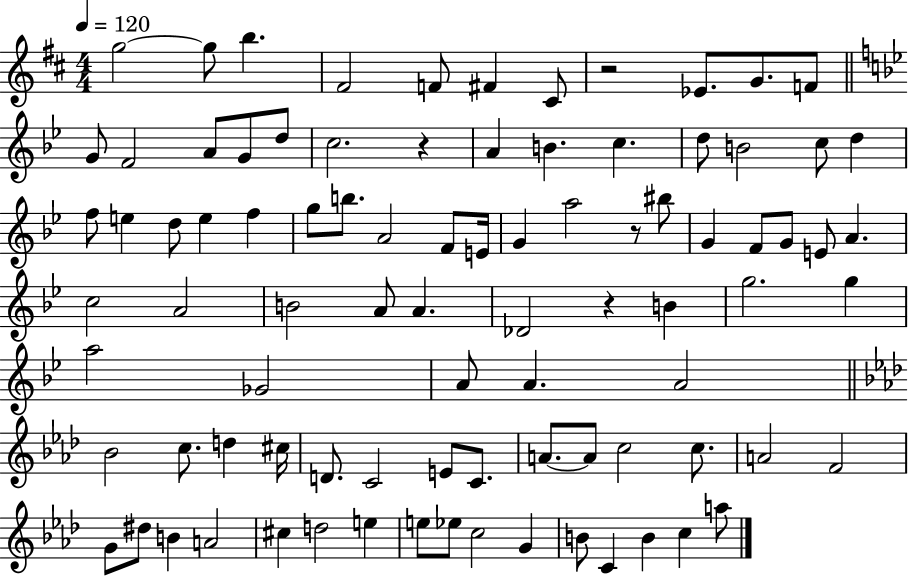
{
  \clef treble
  \numericTimeSignature
  \time 4/4
  \key d \major
  \tempo 4 = 120
  g''2~ g''8 b''4. | fis'2 f'8 fis'4 cis'8 | r2 ees'8. g'8. f'8 | \bar "||" \break \key bes \major g'8 f'2 a'8 g'8 d''8 | c''2. r4 | a'4 b'4. c''4. | d''8 b'2 c''8 d''4 | \break f''8 e''4 d''8 e''4 f''4 | g''8 b''8. a'2 f'8 e'16 | g'4 a''2 r8 bis''8 | g'4 f'8 g'8 e'8 a'4. | \break c''2 a'2 | b'2 a'8 a'4. | des'2 r4 b'4 | g''2. g''4 | \break a''2 ges'2 | a'8 a'4. a'2 | \bar "||" \break \key f \minor bes'2 c''8. d''4 cis''16 | d'8. c'2 e'8 c'8. | a'8.~ a'8 c''2 c''8. | a'2 f'2 | \break g'8 dis''8 b'4 a'2 | cis''4 d''2 e''4 | e''8 ees''8 c''2 g'4 | b'8 c'4 b'4 c''4 a''8 | \break \bar "|."
}